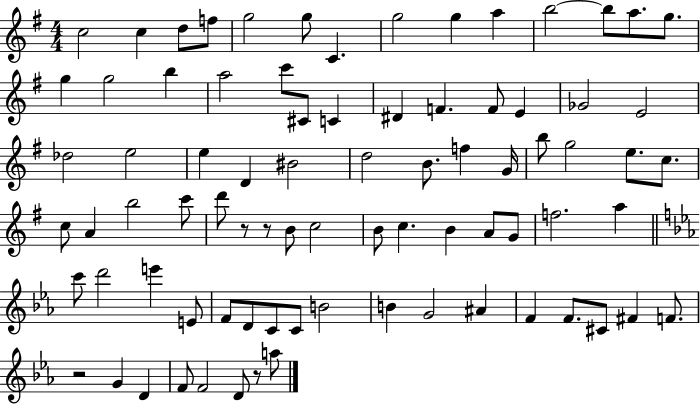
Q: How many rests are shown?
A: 4